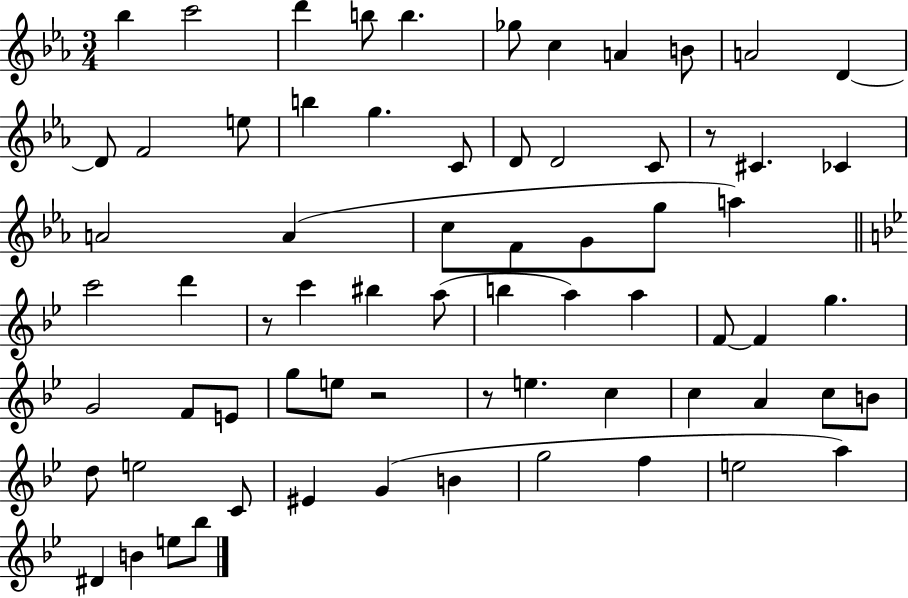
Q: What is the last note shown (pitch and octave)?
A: Bb5